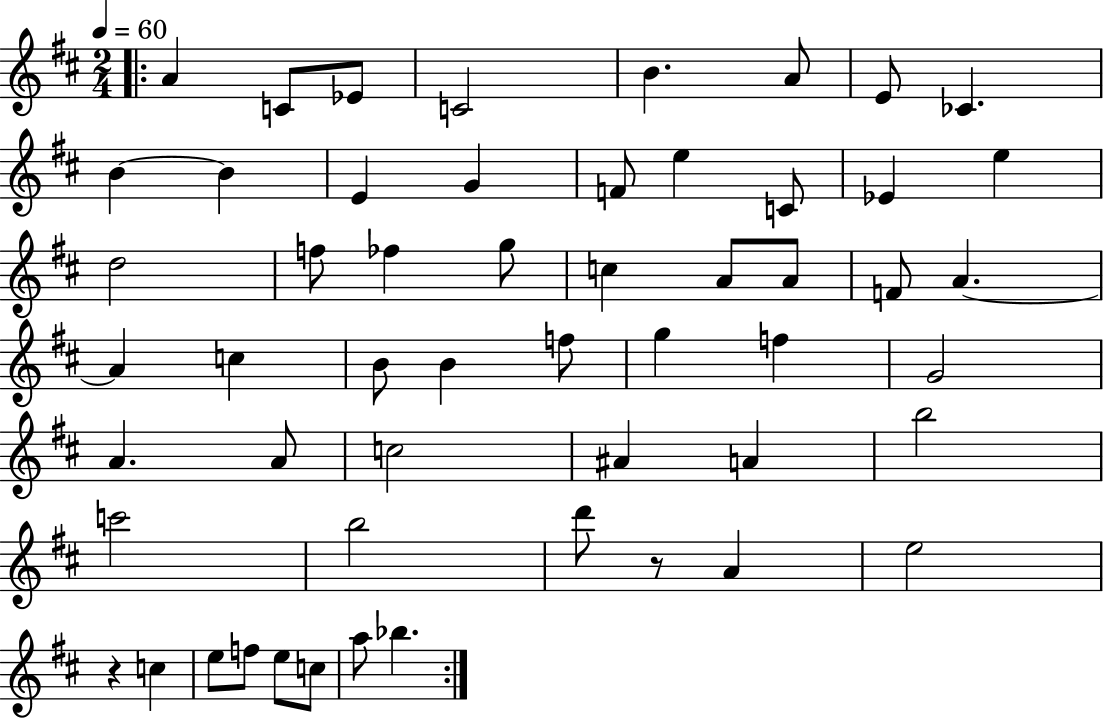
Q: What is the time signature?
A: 2/4